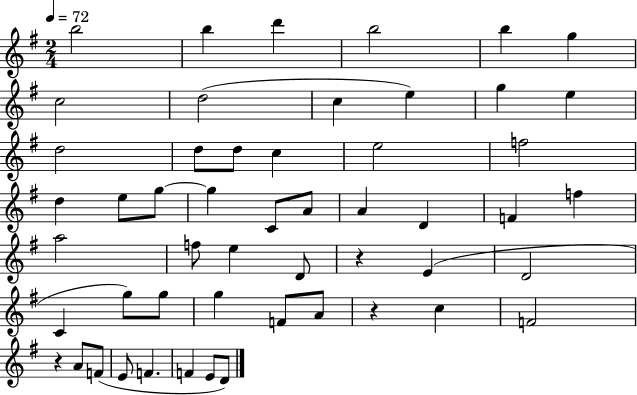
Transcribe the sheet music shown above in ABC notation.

X:1
T:
M:2/4
L:1/8
Q:1/4=72
K:G
b4 | b2 d'2 | b4 | b2 g2 |
c4 | (d4 | c2 e2) | g2 e2 |
d4 | d d c2 | e4 | =f4 |
d2 e g- | g2 C A | A2 D2 | =F2 =f2 |
a4 | =f e2 D | z2 (E2 | D4 |
C2 g) g | g2 =F A | z2 c2 | =F4 |
z2 A (=F | E =F3 | =F2 E D) |]